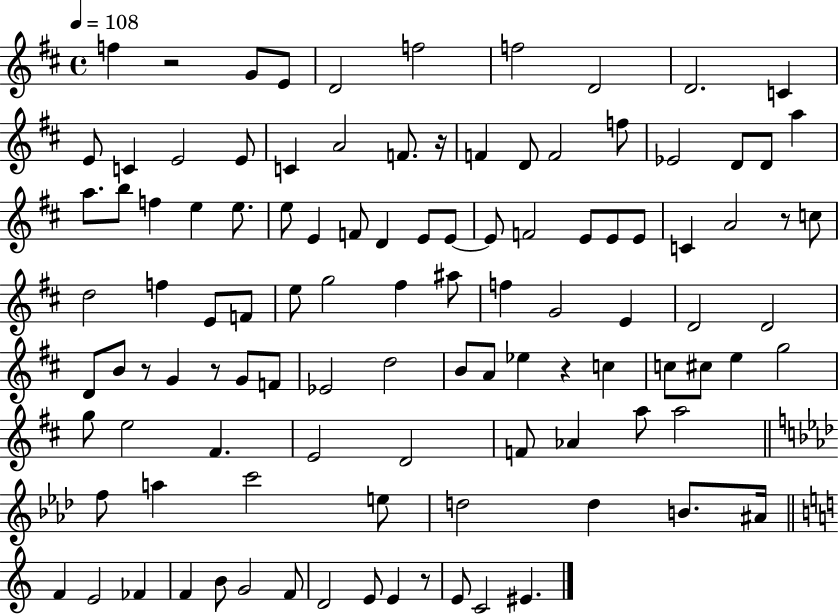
F5/q R/h G4/e E4/e D4/h F5/h F5/h D4/h D4/h. C4/q E4/e C4/q E4/h E4/e C4/q A4/h F4/e. R/s F4/q D4/e F4/h F5/e Eb4/h D4/e D4/e A5/q A5/e. B5/e F5/q E5/q E5/e. E5/e E4/q F4/e D4/q E4/e E4/e E4/e F4/h E4/e E4/e E4/e C4/q A4/h R/e C5/e D5/h F5/q E4/e F4/e E5/e G5/h F#5/q A#5/e F5/q G4/h E4/q D4/h D4/h D4/e B4/e R/e G4/q R/e G4/e F4/e Eb4/h D5/h B4/e A4/e Eb5/q R/q C5/q C5/e C#5/e E5/q G5/h G5/e E5/h F#4/q. E4/h D4/h F4/e Ab4/q A5/e A5/h F5/e A5/q C6/h E5/e D5/h D5/q B4/e. A#4/s F4/q E4/h Fb4/q F4/q B4/e G4/h F4/e D4/h E4/e E4/q R/e E4/e C4/h E#4/q.